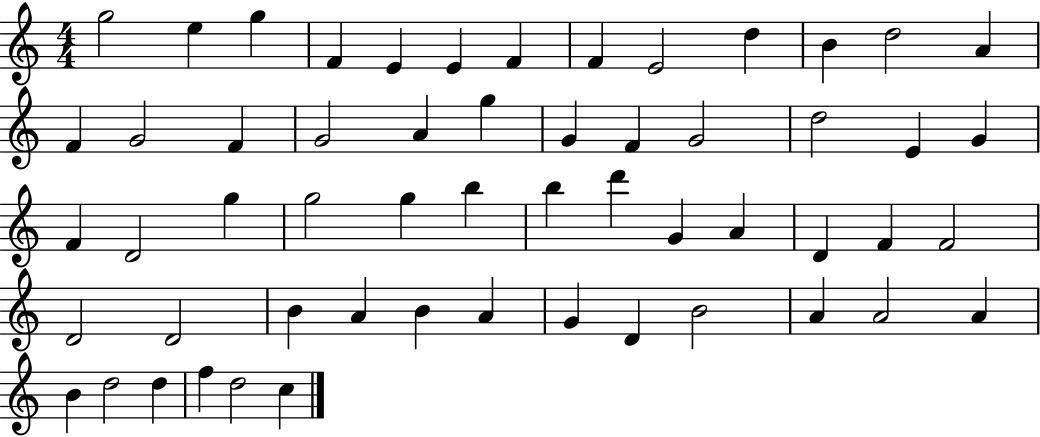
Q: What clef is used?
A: treble